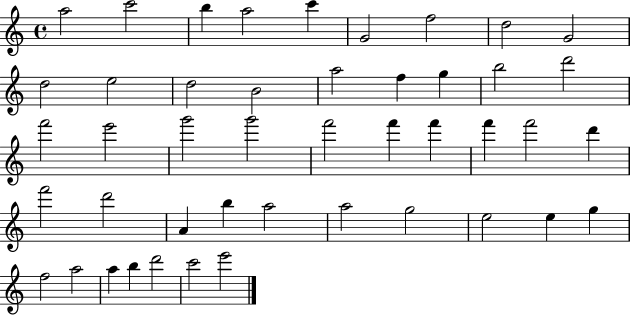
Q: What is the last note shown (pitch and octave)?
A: E6